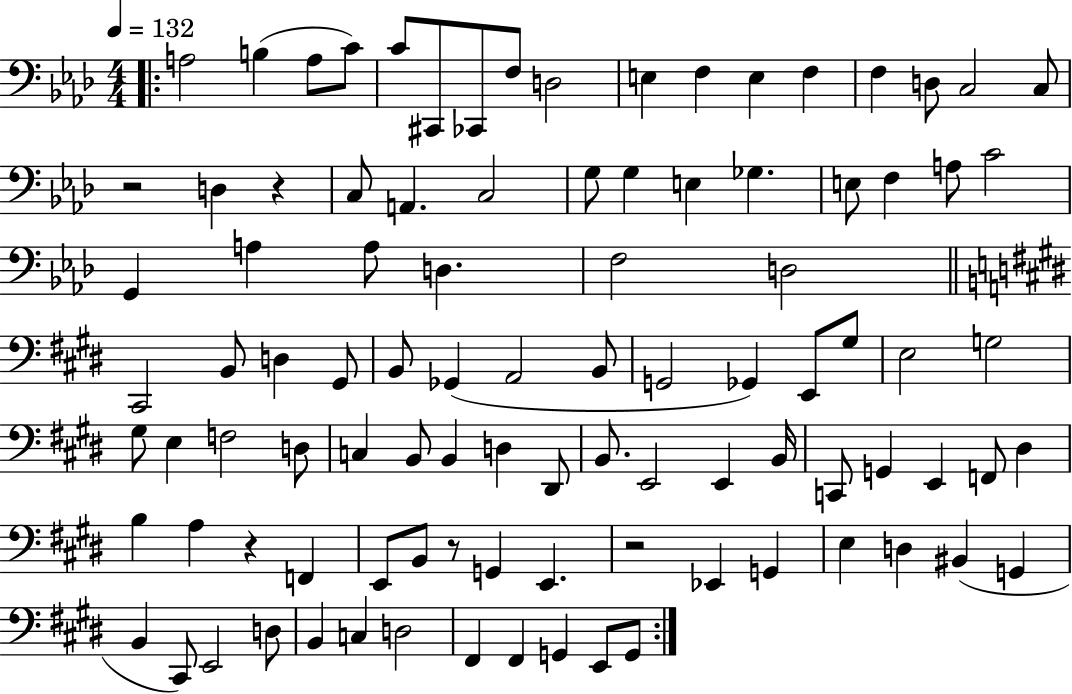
A3/h B3/q A3/e C4/e C4/e C#2/e Cb2/e F3/e D3/h E3/q F3/q E3/q F3/q F3/q D3/e C3/h C3/e R/h D3/q R/q C3/e A2/q. C3/h G3/e G3/q E3/q Gb3/q. E3/e F3/q A3/e C4/h G2/q A3/q A3/e D3/q. F3/h D3/h C#2/h B2/e D3/q G#2/e B2/e Gb2/q A2/h B2/e G2/h Gb2/q E2/e G#3/e E3/h G3/h G#3/e E3/q F3/h D3/e C3/q B2/e B2/q D3/q D#2/e B2/e. E2/h E2/q B2/s C2/e G2/q E2/q F2/e D#3/q B3/q A3/q R/q F2/q E2/e B2/e R/e G2/q E2/q. R/h Eb2/q G2/q E3/q D3/q B#2/q G2/q B2/q C#2/e E2/h D3/e B2/q C3/q D3/h F#2/q F#2/q G2/q E2/e G2/e